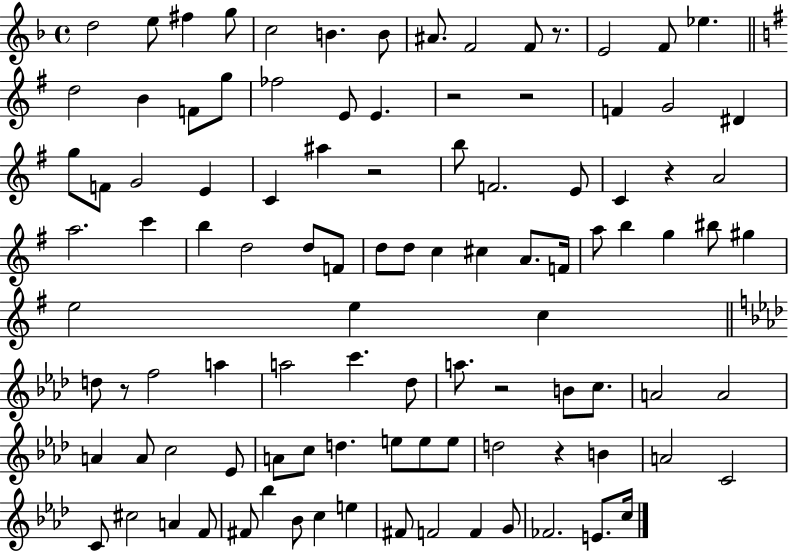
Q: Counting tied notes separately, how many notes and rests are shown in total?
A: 103